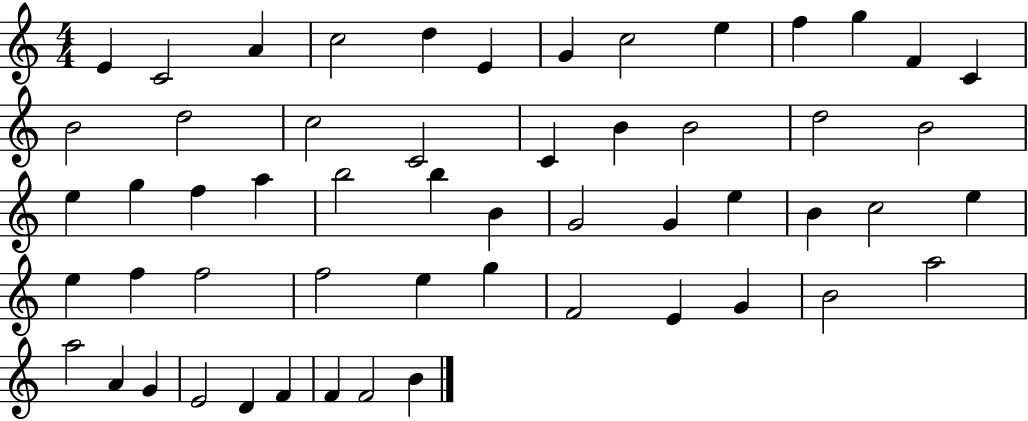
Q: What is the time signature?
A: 4/4